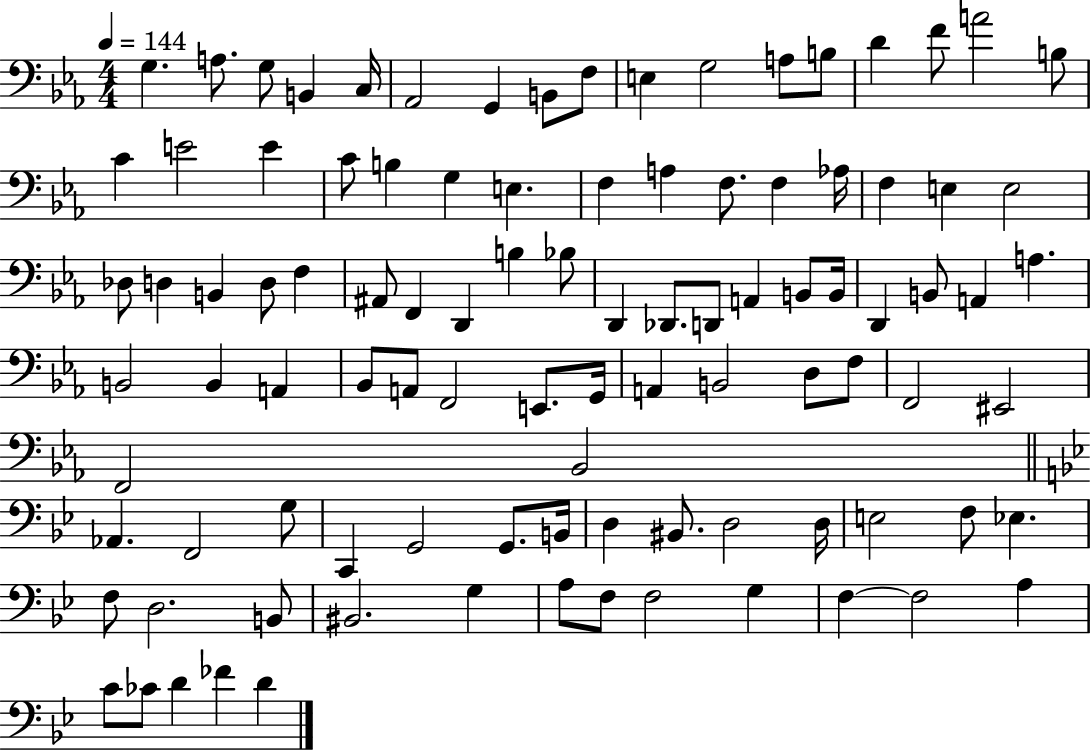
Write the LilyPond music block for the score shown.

{
  \clef bass
  \numericTimeSignature
  \time 4/4
  \key ees \major
  \tempo 4 = 144
  g4. a8. g8 b,4 c16 | aes,2 g,4 b,8 f8 | e4 g2 a8 b8 | d'4 f'8 a'2 b8 | \break c'4 e'2 e'4 | c'8 b4 g4 e4. | f4 a4 f8. f4 aes16 | f4 e4 e2 | \break des8 d4 b,4 d8 f4 | ais,8 f,4 d,4 b4 bes8 | d,4 des,8. d,8 a,4 b,8 b,16 | d,4 b,8 a,4 a4. | \break b,2 b,4 a,4 | bes,8 a,8 f,2 e,8. g,16 | a,4 b,2 d8 f8 | f,2 eis,2 | \break f,2 bes,2 | \bar "||" \break \key bes \major aes,4. f,2 g8 | c,4 g,2 g,8. b,16 | d4 bis,8. d2 d16 | e2 f8 ees4. | \break f8 d2. b,8 | bis,2. g4 | a8 f8 f2 g4 | f4~ f2 a4 | \break c'8 ces'8 d'4 fes'4 d'4 | \bar "|."
}